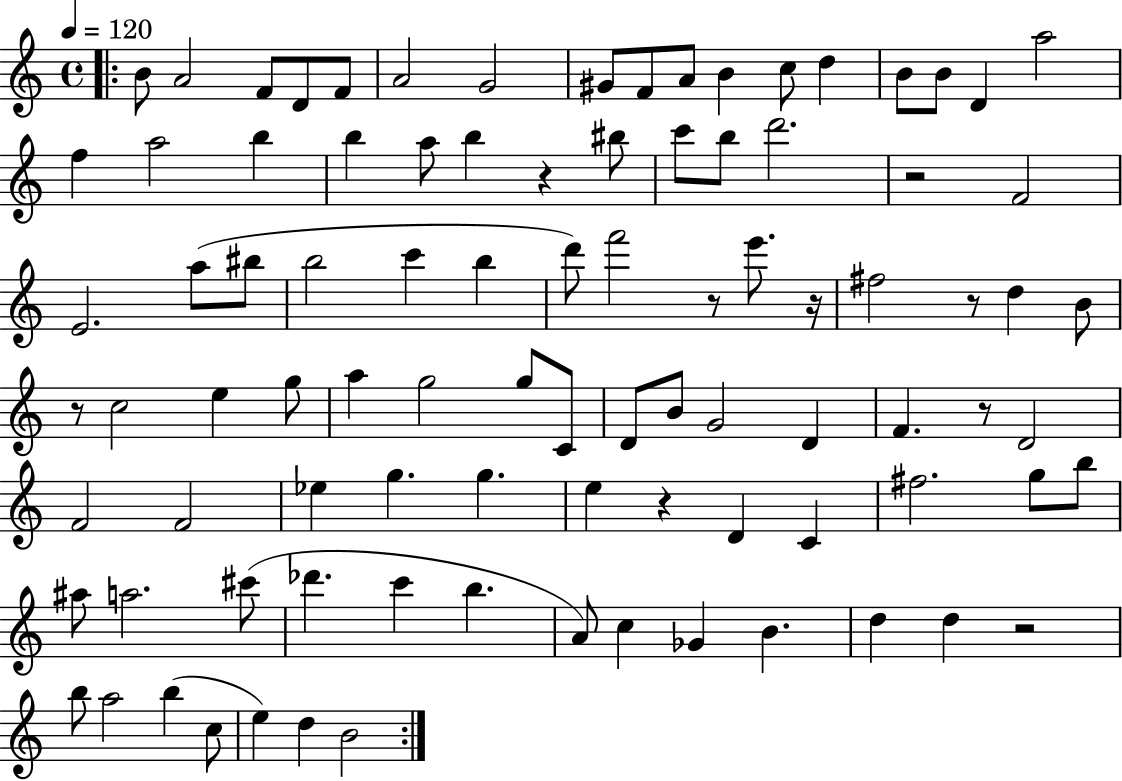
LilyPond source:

{
  \clef treble
  \time 4/4
  \defaultTimeSignature
  \key c \major
  \tempo 4 = 120
  \repeat volta 2 { \bar ".|:" b'8 a'2 f'8 d'8 f'8 | a'2 g'2 | gis'8 f'8 a'8 b'4 c''8 d''4 | b'8 b'8 d'4 a''2 | \break f''4 a''2 b''4 | b''4 a''8 b''4 r4 bis''8 | c'''8 b''8 d'''2. | r2 f'2 | \break e'2. a''8( bis''8 | b''2 c'''4 b''4 | d'''8) f'''2 r8 e'''8. r16 | fis''2 r8 d''4 b'8 | \break r8 c''2 e''4 g''8 | a''4 g''2 g''8 c'8 | d'8 b'8 g'2 d'4 | f'4. r8 d'2 | \break f'2 f'2 | ees''4 g''4. g''4. | e''4 r4 d'4 c'4 | fis''2. g''8 b''8 | \break ais''8 a''2. cis'''8( | des'''4. c'''4 b''4. | a'8) c''4 ges'4 b'4. | d''4 d''4 r2 | \break b''8 a''2 b''4( c''8 | e''4) d''4 b'2 | }
}